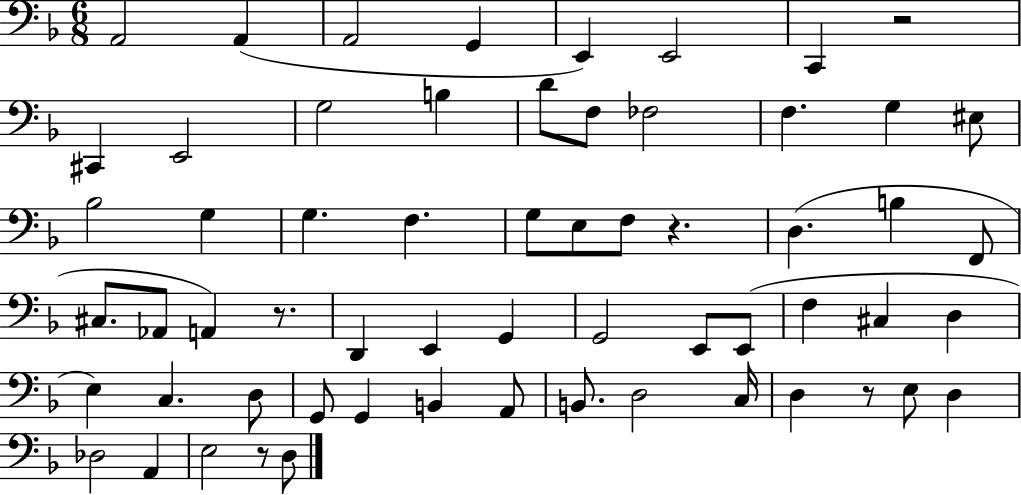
X:1
T:
M:6/8
L:1/8
K:F clef=bass
A,,4 (A,,2 | A,,4 G,,2 | E,,2) E,,4 | C,,2 z4 |
^C,,2 E,,4 | G,4 =B,2 | D F, _F,4 | F,3 G,2 ^E, |
B,4 G,2 | G,3 F,3 | G, E, F, z3 | (D,3 =B,2 F,, |
^C,3/2 _A,, =A,,2) z3/2 | D,,2 E,,2 G,,2 | G,,4 E,, (E,, | F,2 ^C,2 D,2 |
E,2) C,3 D, | G,, G,,2 =B,,2 A,, | =B,,3/2 D,4 C,/2 | D,2 z E, D,2 |
_D,4 A,,2 | E,4 z D, |]